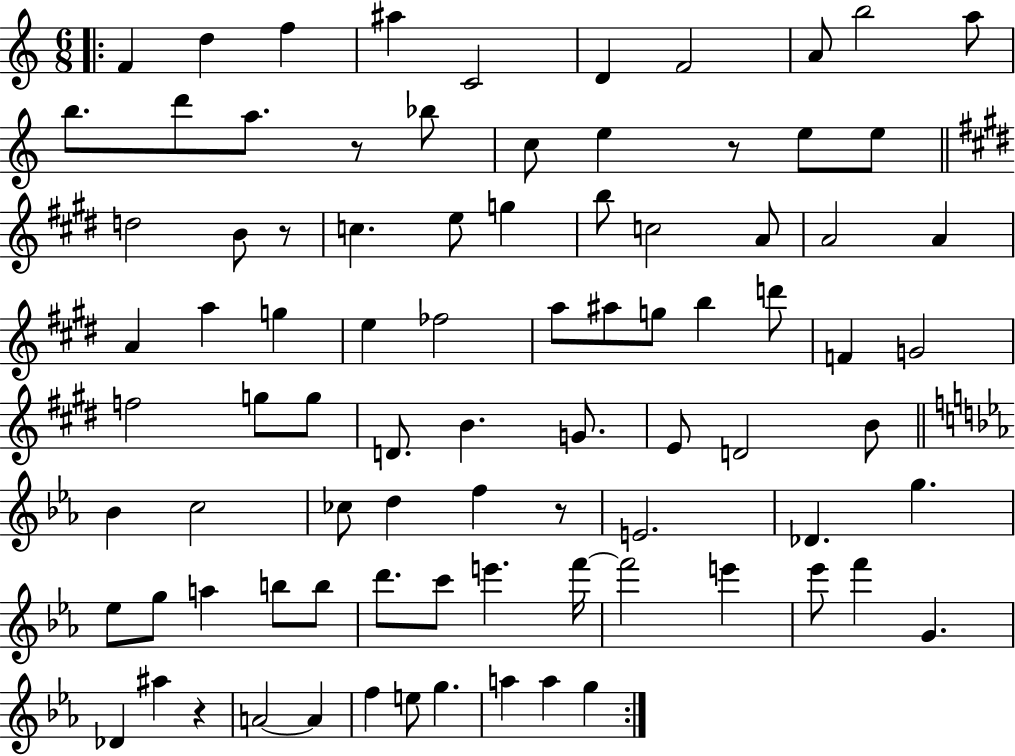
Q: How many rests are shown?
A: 5